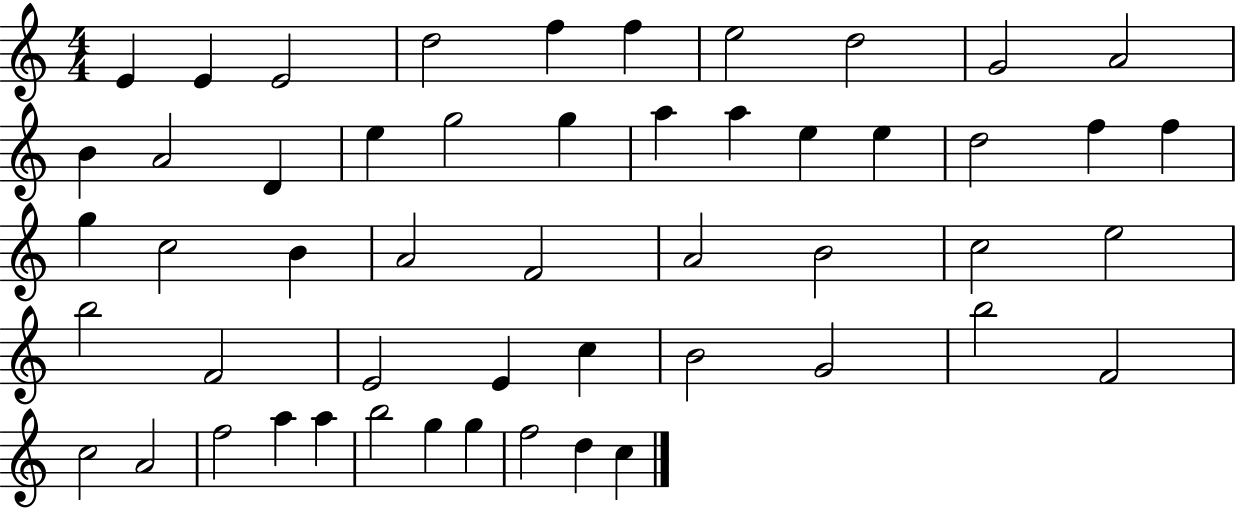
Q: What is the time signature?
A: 4/4